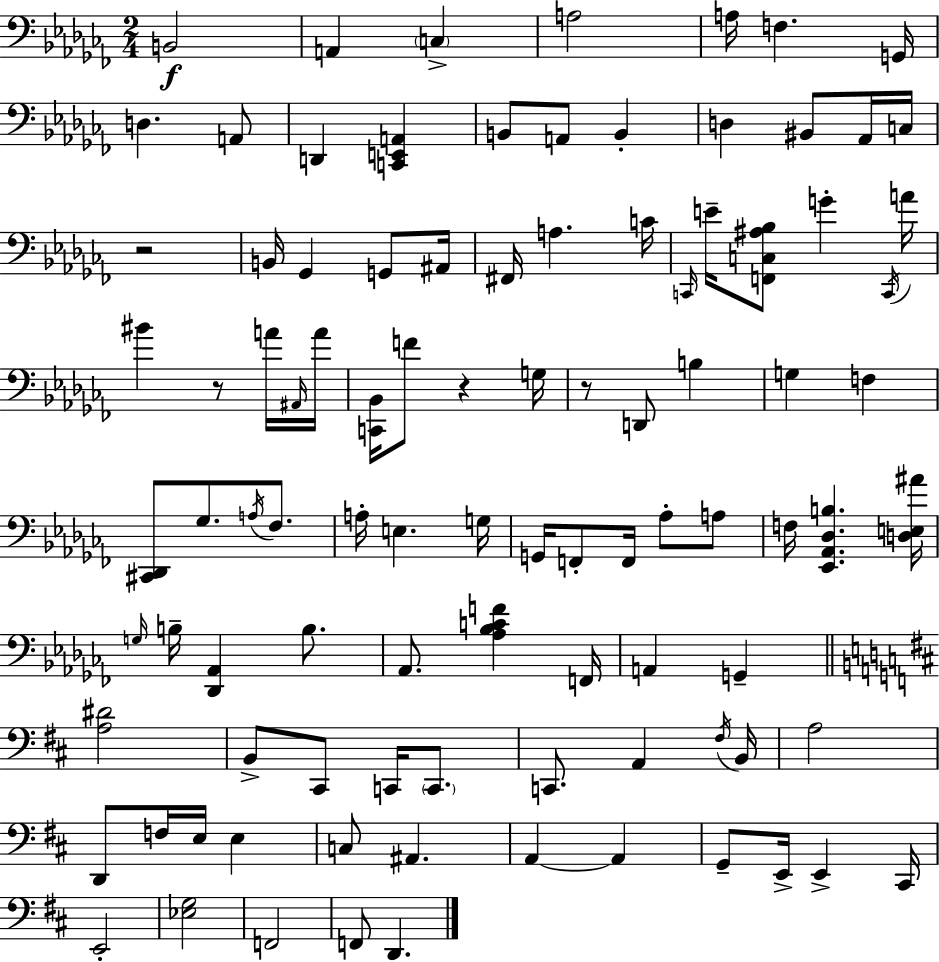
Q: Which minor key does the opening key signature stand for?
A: Ab minor